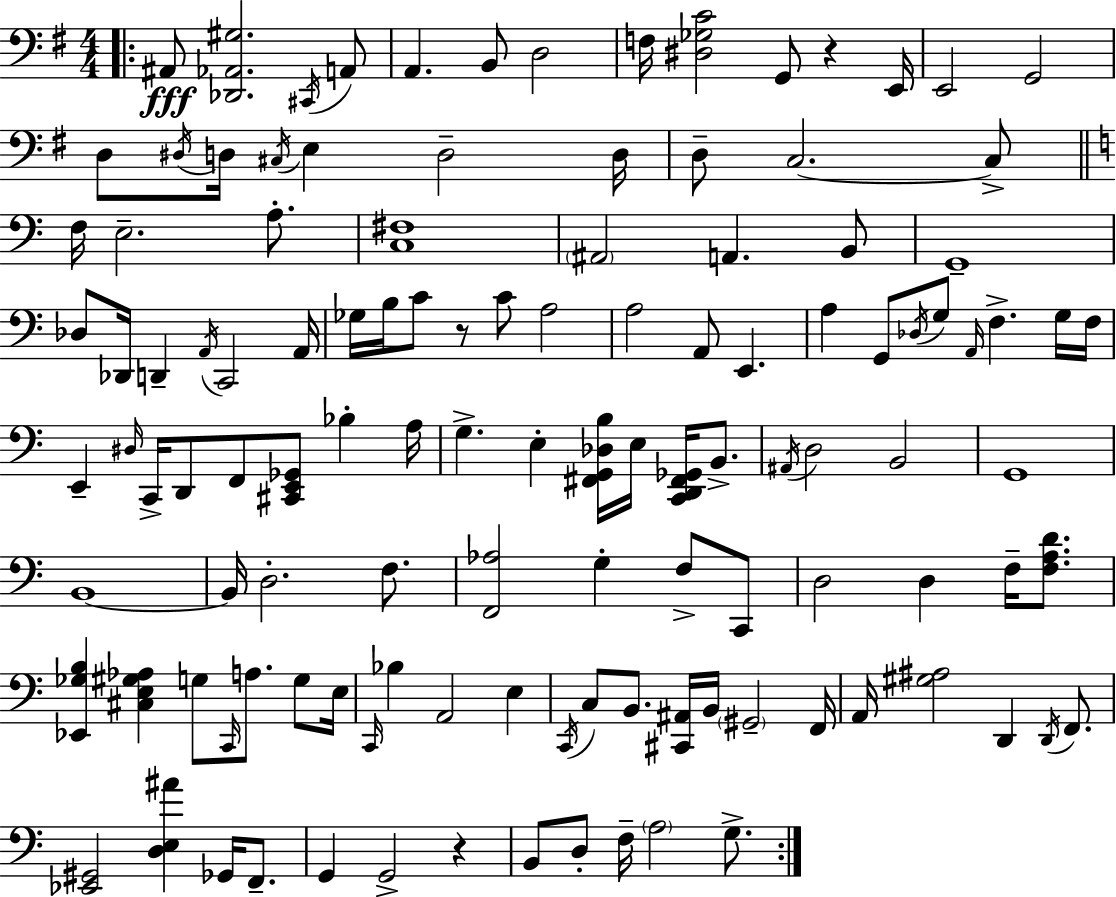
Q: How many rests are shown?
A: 3